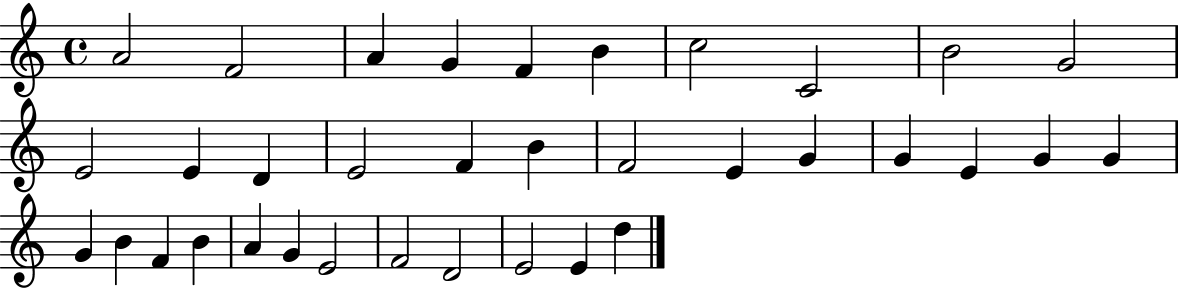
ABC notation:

X:1
T:
M:C
L:1/8
K:C
A4 F4 | A2 G2 F2 B2 | c4 C4 | B4 G4 |
E4 E2 D2 | E4 F2 B2 | F4 E2 G2 | G2 E2 G2 G2 |
G2 B2 F2 B2 | A2 G2 E4 | F4 D4 | E4 E2 d2 |]